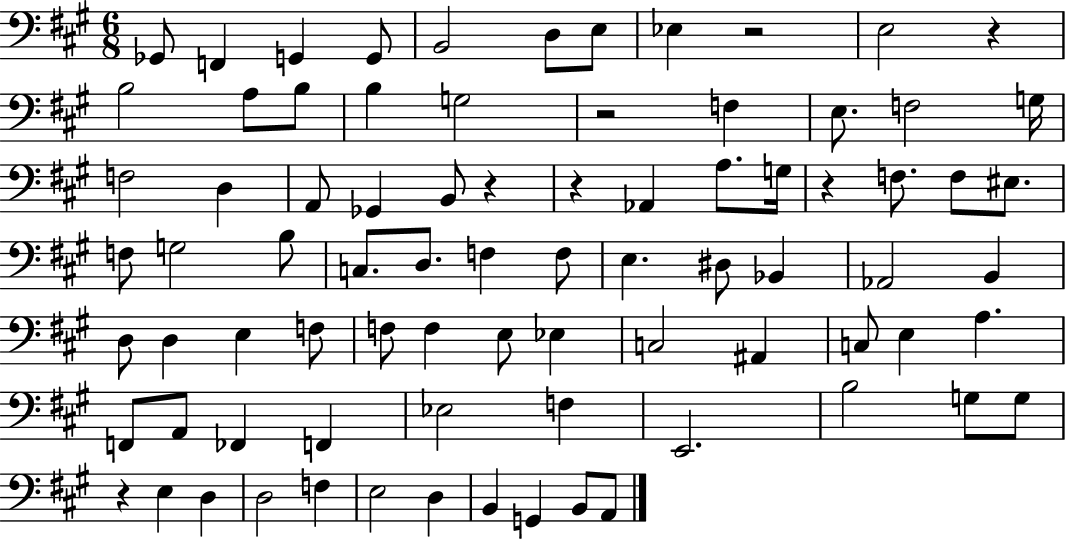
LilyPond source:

{
  \clef bass
  \numericTimeSignature
  \time 6/8
  \key a \major
  ges,8 f,4 g,4 g,8 | b,2 d8 e8 | ees4 r2 | e2 r4 | \break b2 a8 b8 | b4 g2 | r2 f4 | e8. f2 g16 | \break f2 d4 | a,8 ges,4 b,8 r4 | r4 aes,4 a8. g16 | r4 f8. f8 eis8. | \break f8 g2 b8 | c8. d8. f4 f8 | e4. dis8 bes,4 | aes,2 b,4 | \break d8 d4 e4 f8 | f8 f4 e8 ees4 | c2 ais,4 | c8 e4 a4. | \break f,8 a,8 fes,4 f,4 | ees2 f4 | e,2. | b2 g8 g8 | \break r4 e4 d4 | d2 f4 | e2 d4 | b,4 g,4 b,8 a,8 | \break \bar "|."
}